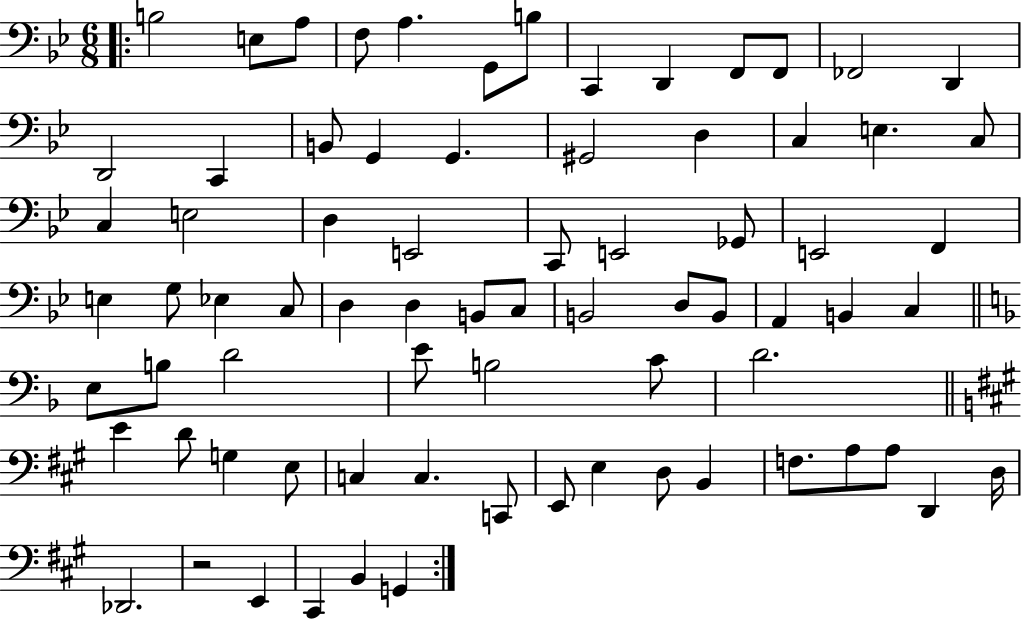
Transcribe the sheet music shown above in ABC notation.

X:1
T:
M:6/8
L:1/8
K:Bb clef=bass
|: =B,4 =E, A, | F, A,3 G,, =B, | C,,2 D,,2 F,, F,, | _F,,4 D,,2 |
D,,4 C,,2 | =B,, G,,2 G,,3 | ^G,,4 D,2 | C,2 =E,3 C, |
C,2 =E,4 | D,2 =E,,4 | C,, =E,,4 _G,, | =E,,4 F,,2 |
=E,2 G, _E,2 C, | D,2 D,2 =B,, C, | =B,,4 D, =B,, | A,,2 =B,,2 C,2 ||
K:F clef=bass
E, =B, D4 | E =B,4 C | D6 ||
K:A clef=bass
E2 D =G,2 E, | =C,2 =C,3 =C,, | E,, E,2 D, B,,2 | =F,3/2 A, A, D,,2 D,/2 |
_D,,6 | z4 E,,2 | C,,2 B,,2 =G,,2 :|